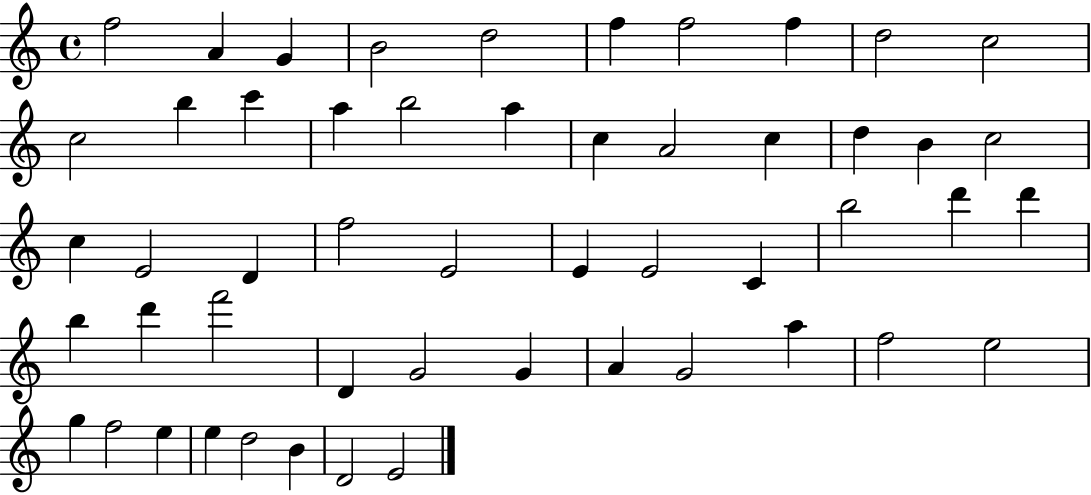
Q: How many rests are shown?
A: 0